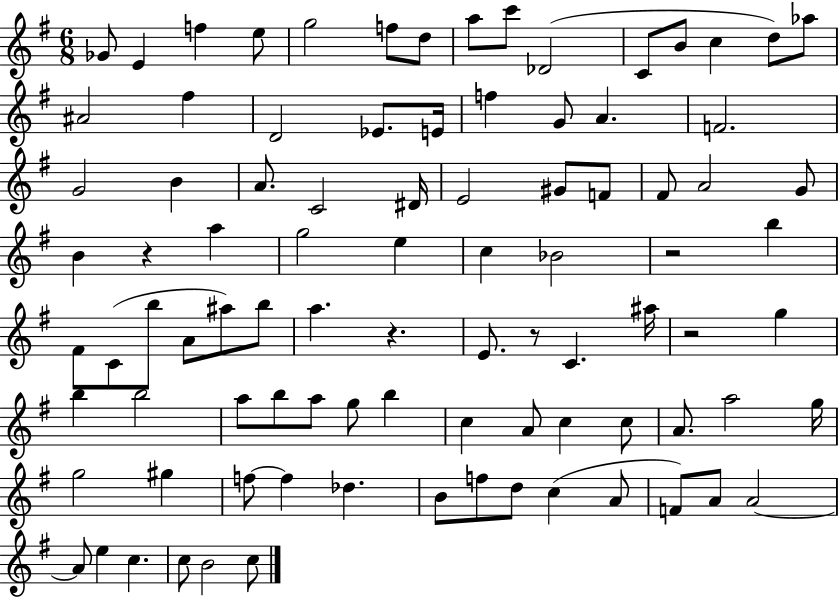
{
  \clef treble
  \numericTimeSignature
  \time 6/8
  \key g \major
  ges'8 e'4 f''4 e''8 | g''2 f''8 d''8 | a''8 c'''8 des'2( | c'8 b'8 c''4 d''8) aes''8 | \break ais'2 fis''4 | d'2 ees'8. e'16 | f''4 g'8 a'4. | f'2. | \break g'2 b'4 | a'8. c'2 dis'16 | e'2 gis'8 f'8 | fis'8 a'2 g'8 | \break b'4 r4 a''4 | g''2 e''4 | c''4 bes'2 | r2 b''4 | \break fis'8 c'8( b''8 a'8 ais''8) b''8 | a''4. r4. | e'8. r8 c'4. ais''16 | r2 g''4 | \break b''4 b''2 | a''8 b''8 a''8 g''8 b''4 | c''4 a'8 c''4 c''8 | a'8. a''2 g''16 | \break g''2 gis''4 | f''8~ f''4 des''4. | b'8 f''8 d''8 c''4( a'8 | f'8) a'8 a'2~ | \break a'8 e''4 c''4. | c''8 b'2 c''8 | \bar "|."
}